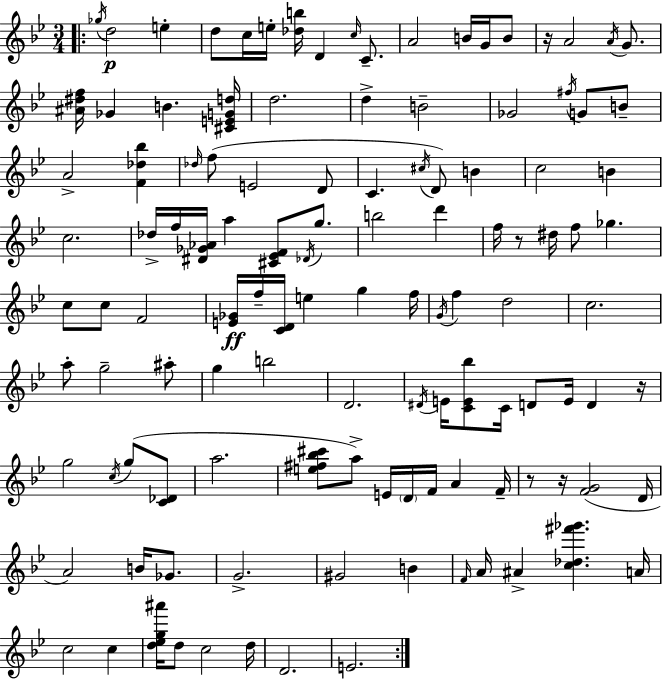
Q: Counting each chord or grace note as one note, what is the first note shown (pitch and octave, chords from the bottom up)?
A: Gb5